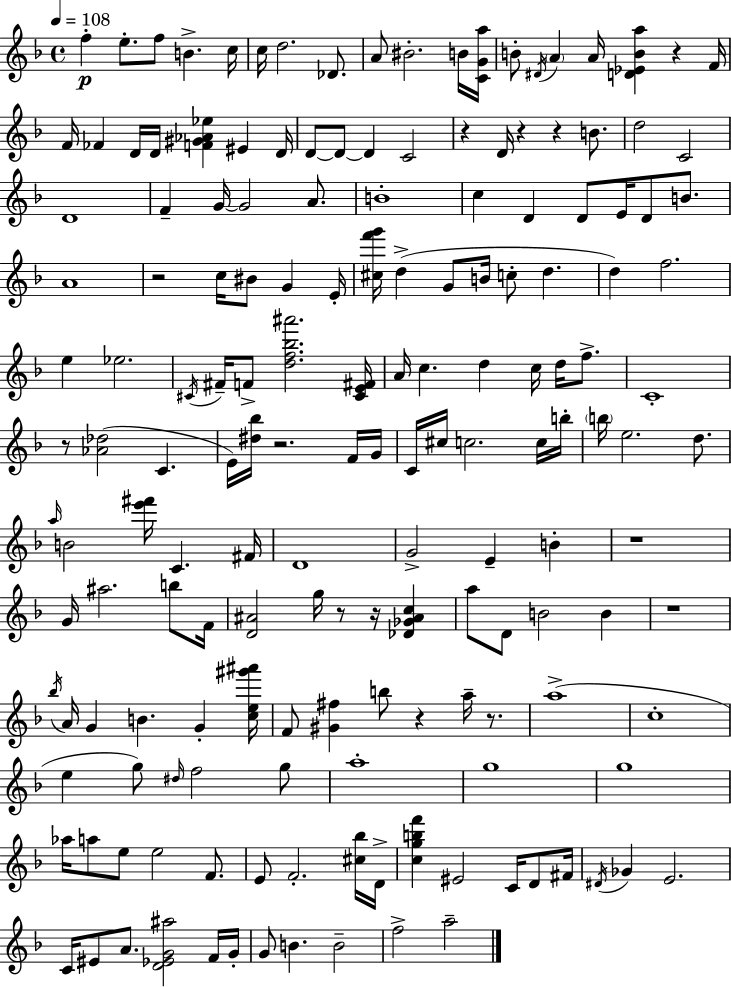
F5/q E5/e. F5/e B4/q. C5/s C5/s D5/h. Db4/e. A4/e B#4/h. B4/s [C4,G4,A5]/s B4/e {D#4/s} A4/q A4/s [D4,Eb4,B4,A5]/q R/q F4/s F4/s Fb4/q D4/s D4/s [F4,G#4,Ab4,Eb5]/q E#4/q D4/s D4/e D4/e D4/q C4/h R/q D4/s R/q R/q B4/e. D5/h C4/h D4/w F4/q G4/s G4/h A4/e. B4/w C5/q D4/q D4/e E4/s D4/e B4/e. A4/w R/h C5/s B#4/e G4/q E4/s [C#5,F6,G6]/s D5/q G4/e B4/s C5/e D5/q. D5/q F5/h. E5/q Eb5/h. {C#4/s} F#4/s F4/e [D5,F5,Bb5,A#6]/h. [C#4,E4,F#4]/s A4/s C5/q. D5/q C5/s D5/s F5/e. C4/w R/e [Ab4,Db5]/h C4/q. E4/s [D#5,Bb5]/s R/h. F4/s G4/s C4/s C#5/s C5/h. C5/s B5/s B5/s E5/h. D5/e. {A5/s} B4/h [E6,F#6]/s C4/q. F#4/s D4/w G4/h E4/q B4/q R/w G4/s A#5/h. B5/e F4/s [D4,A#4]/h G5/s R/e R/s [Db4,Gb4,A#4,C5]/q A5/e D4/e B4/h B4/q R/w {Bb5/s} A4/s G4/q B4/q. G4/q [C5,E5,G#6,A#6]/s F4/e [G#4,F#5]/q B5/e R/q A5/s R/e. A5/w C5/w E5/q G5/e {D#5/s} F5/h G5/e A5/w G5/w G5/w Ab5/s A5/e E5/e E5/h F4/e. E4/e F4/h. [C#5,Bb5]/s D4/s [C5,G5,B5,F6]/q E#4/h C4/s D4/e F#4/s {D#4/s} Gb4/q E4/h. C4/s E#4/e A4/e. [D4,Eb4,G4,A#5]/h F4/s G4/s G4/e B4/q. B4/h F5/h A5/h